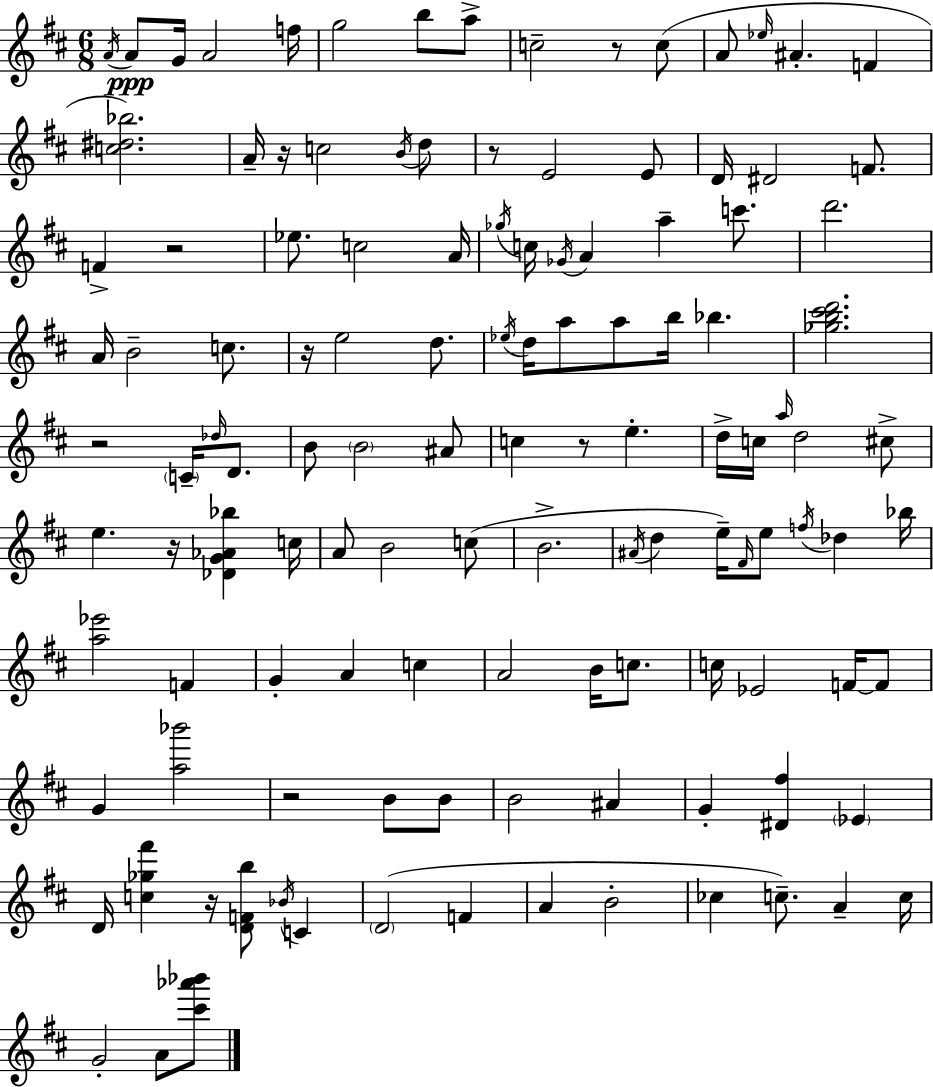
X:1
T:
M:6/8
L:1/8
K:D
{/A/2} !ppp!A G/2 A4 =f/2 | g4 b !accent!a | !tenuto!=c4 z (=c | A {_e/2} .^A3 =F2 |
[=c^d_b]6) | !tenuto!A/2 z/2 =c4 {/B/2} d | z E4 E | D/2 ^D4 =F3/2 |
!accent!=F2 z4 | _e3/2 =c4 A/2 | {/_g/2} =c/2 {/_G/2} A2 !tenuto!a2 =c'3/2 | d'6 |
A/2 !tenuto!B4 =c3/2 | z/2 e4 d3/2 | {/_e/2} d/2 a a b/2 _b3 | [_gbc'd']6 |
z4 !tenuto!=C/2 {_d/2} =D3/2 | B B4 ^A | =c2 z .e3 | !accent!d/2 =c/2 {a/2} d4 !accent!^c |
e3 z/2 [_DG_A_b]2 =c/2 | A B4 (=c | !accent!B6 | {/^A/2} d2 !tenuto!e/2) {F/2} e {/=f/2} _d2 _b/2 |
[a_e']4 =F2 | .G2 A2 =c2 | A4 B/2 =c3/2 | =c/2 _E4 =F/2- =F |
G2 [a_b']4 | z4 B B | B4 ^A2 | .G2 [^Df]2 _E2 |
D/2 [=c_gf']2 z/2 [D=Fb] {/_B/2} =C2 | (D4 =F2 | A2 .B4 | _c2 !tenuto!=c3/2) !tenuto!A2 =c/2 |
.G4 A [c'_a'_b'] |]